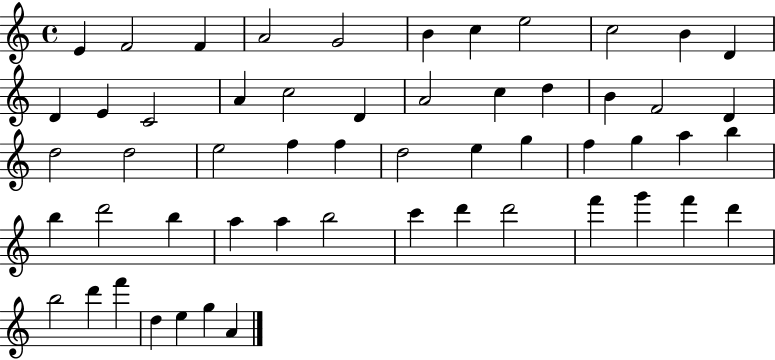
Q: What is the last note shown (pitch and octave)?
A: A4